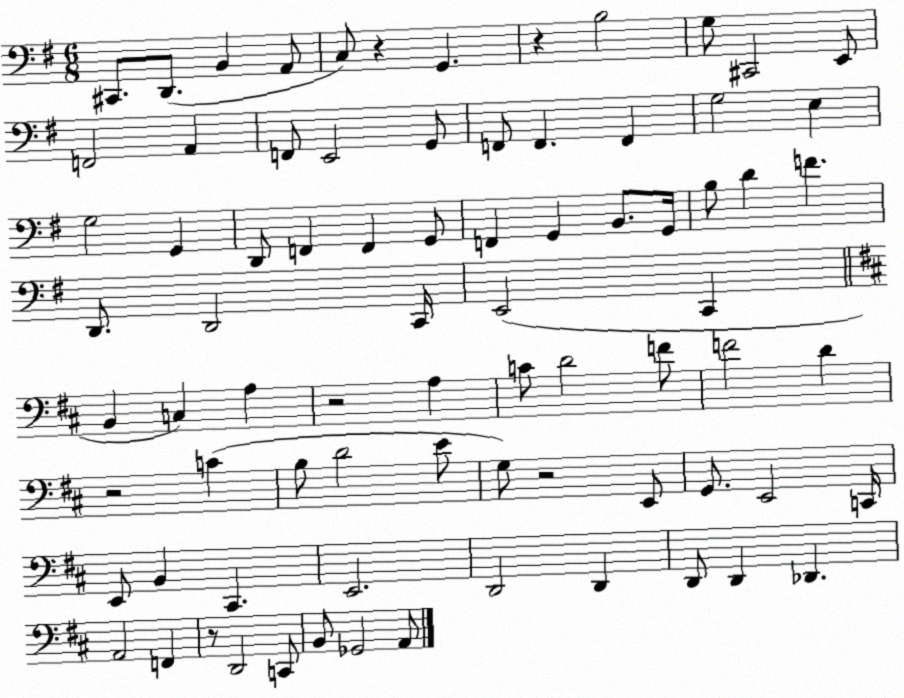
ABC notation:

X:1
T:
M:6/8
L:1/8
K:G clef=bass
^C,,3/2 (D,,3/2 B,,2 A,, | C,) z2 G,,3 | z2 B,4 | G, ^C,,4 E,, |
=F,,4 A,,2 | =F,, E,,4 G,, | =F,, =F,,3 =F,,2 | G,4 E,2 |
G,4 G,,2 | D,, =F,,2 =F,,2 G,, | =F,,2 G,,2 B,,3/2 G,,/2 | B, D2 =F3 |
D,,3/2 D,,4 C,,/2 | (E,,4 C,,2 ||
K:D clef=bass
B,,2 =C,2) A,2 | z4 A,2 | =C D4 =F | =F4 D2 |
z4 (=C2 | B, D4 E | G,) z4 E,, | G,,3/2 E,,4 =C,,/2 |
E,, B,,2 C,,3 | E,,6 | D,,4 D,,2 | D,, D,,2 _D,,3 |
A,,4 =F,,2 | z D,,4 =C,, | B,, _G,,4 A,, |]